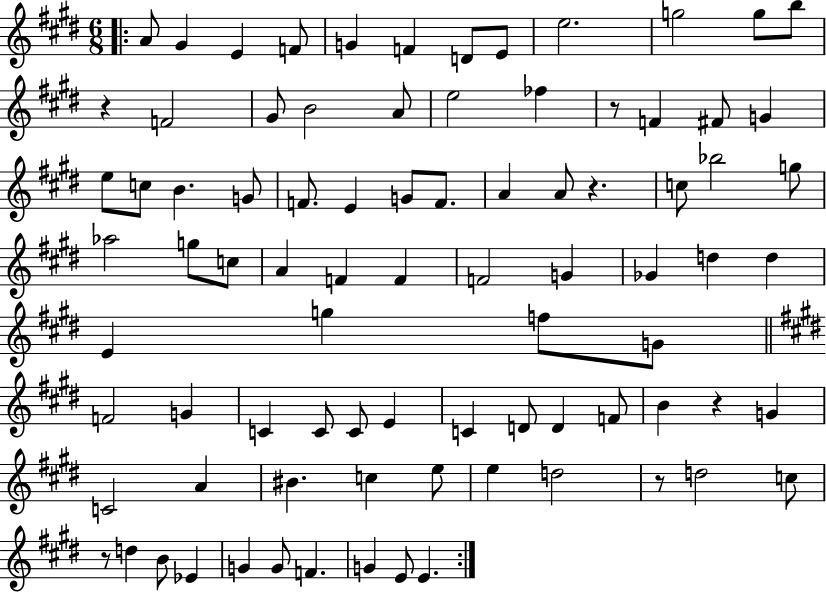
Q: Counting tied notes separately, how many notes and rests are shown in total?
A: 85